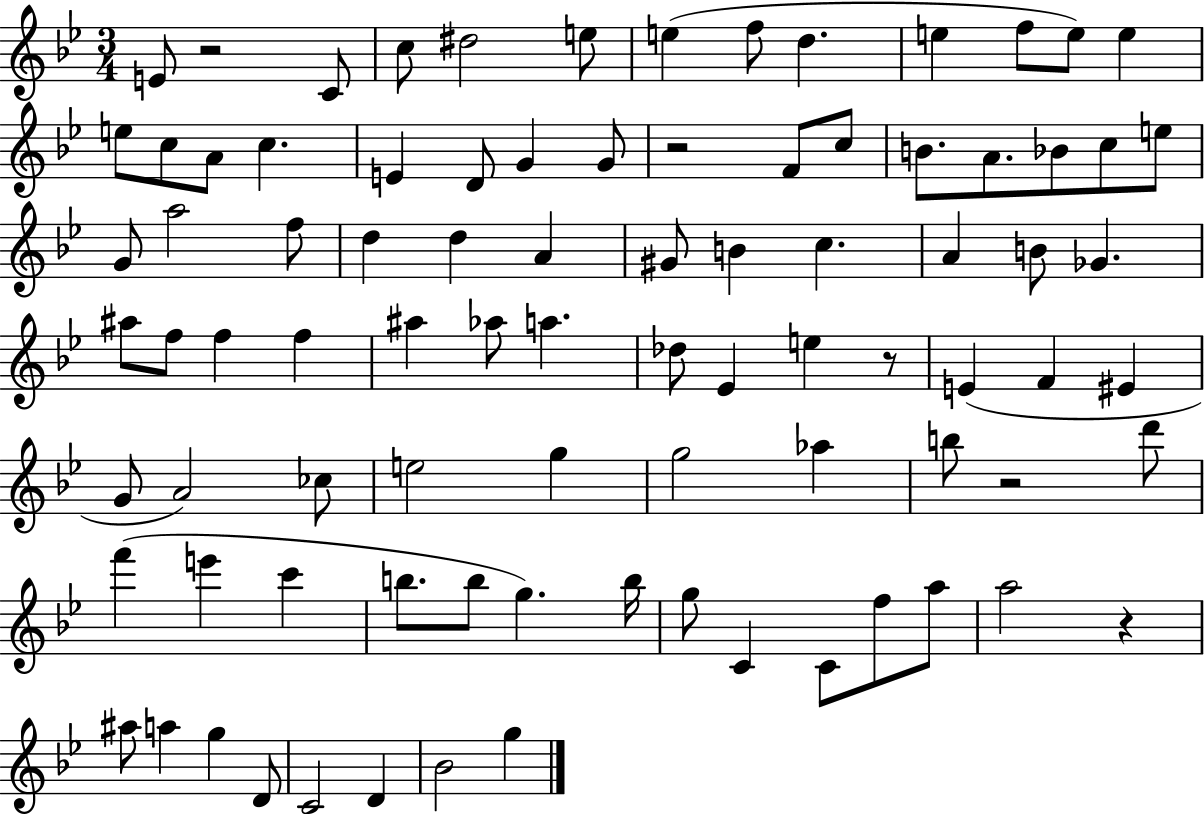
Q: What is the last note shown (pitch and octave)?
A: G5